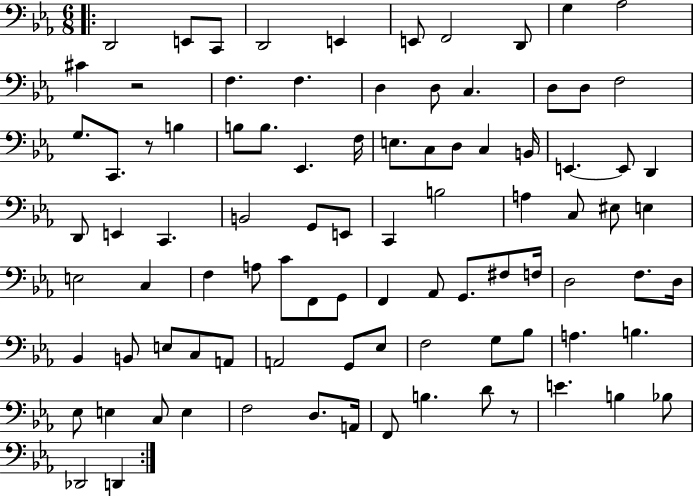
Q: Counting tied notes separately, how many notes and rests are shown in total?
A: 92